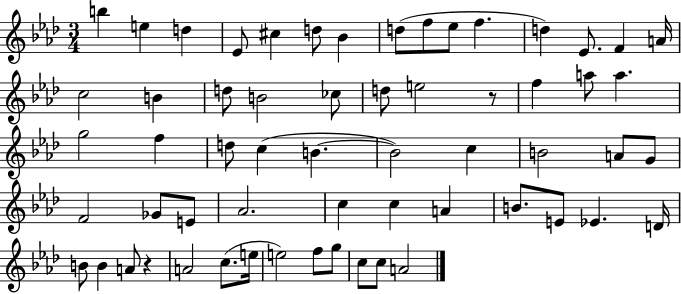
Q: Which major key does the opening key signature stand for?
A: Ab major